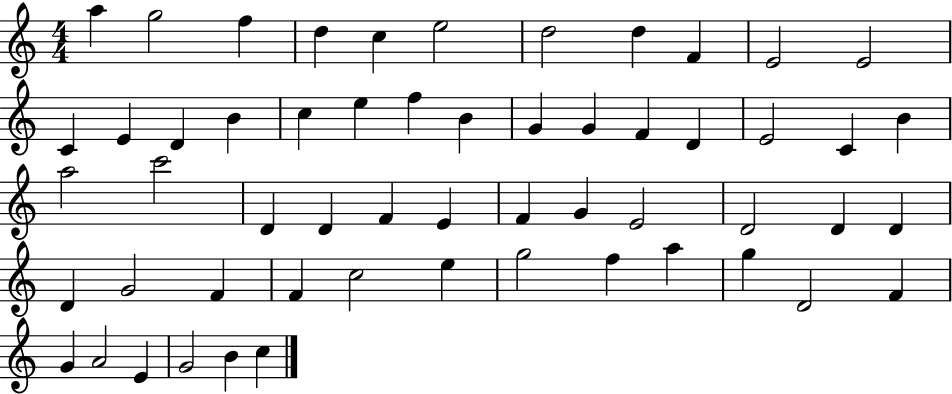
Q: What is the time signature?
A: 4/4